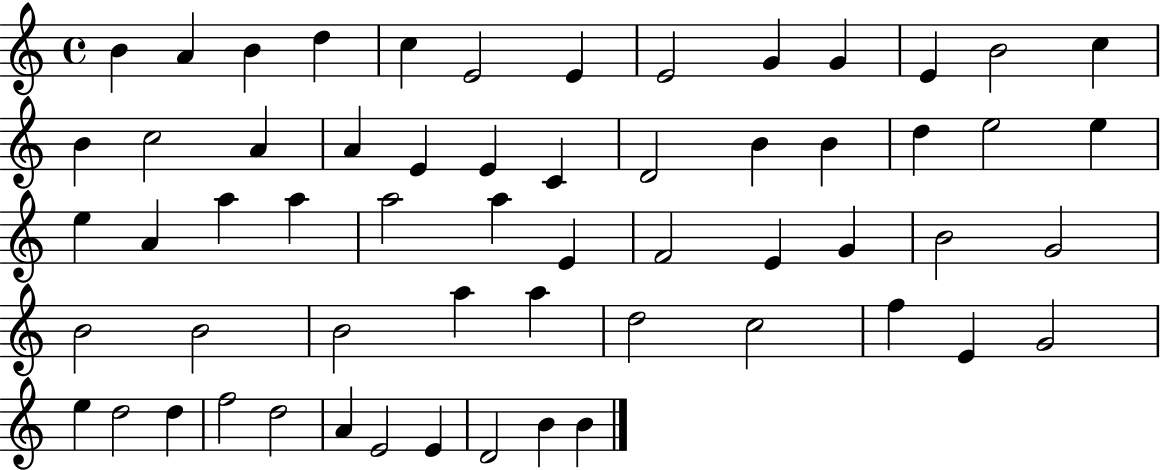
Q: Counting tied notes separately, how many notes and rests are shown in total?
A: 59